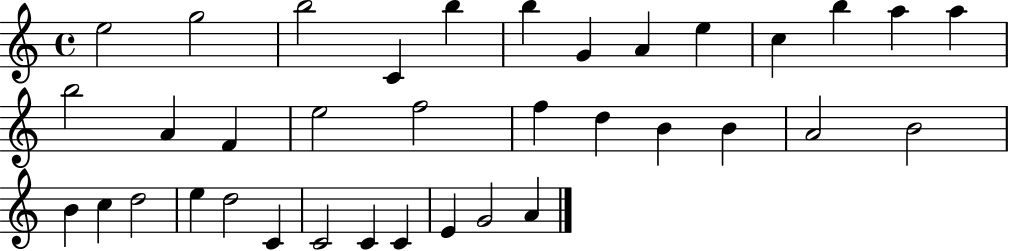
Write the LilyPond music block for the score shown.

{
  \clef treble
  \time 4/4
  \defaultTimeSignature
  \key c \major
  e''2 g''2 | b''2 c'4 b''4 | b''4 g'4 a'4 e''4 | c''4 b''4 a''4 a''4 | \break b''2 a'4 f'4 | e''2 f''2 | f''4 d''4 b'4 b'4 | a'2 b'2 | \break b'4 c''4 d''2 | e''4 d''2 c'4 | c'2 c'4 c'4 | e'4 g'2 a'4 | \break \bar "|."
}